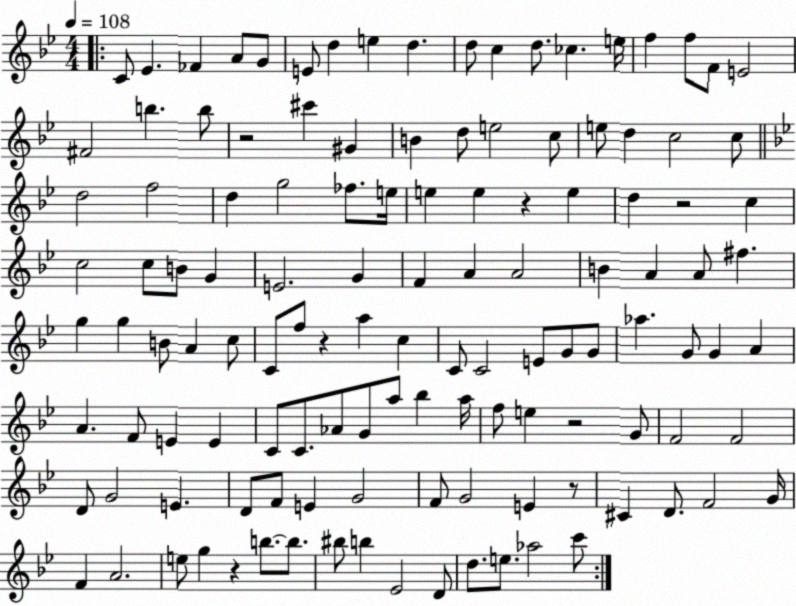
X:1
T:
M:4/4
L:1/8
Q:1/4=108
K:Bb
|: C E3 _F2 A G | =E d2 =e2 d3 | d c2 d3/2 _c3 =e/2 | f2 f F =E4 |
^F4 =b3 =b | z4 ^c'2 ^G2 | =B2 d =e4 c | =e d2 c4 c ||
K:Bb
d4 f4 | d2 g4 _f3/2 =e/2 | =e2 =e2 z2 =e2 | d2 z4 c2 |
c4 c =B G2 | =E6 G2 | F2 A2 A4 | =B2 A2 A ^f3 |
g2 g2 =B A2 c | C f z2 a2 c2 | C C4 =E G G | _a3 G G2 =A2 |
A3 F =E2 =E2 | C C3/2 _A G =a b2 =a/2 | f =e2 z4 G | F4 F4 |
D G4 =E3 | D F =E2 G4 | F G4 =E2 z | ^C2 D3/2 F4 G/2 |
F2 A6 | =e g2 z2 =b3/2- =b3/2 | ^b =b2 E4 D | d3/2 =e3/2 _a4 c' :|